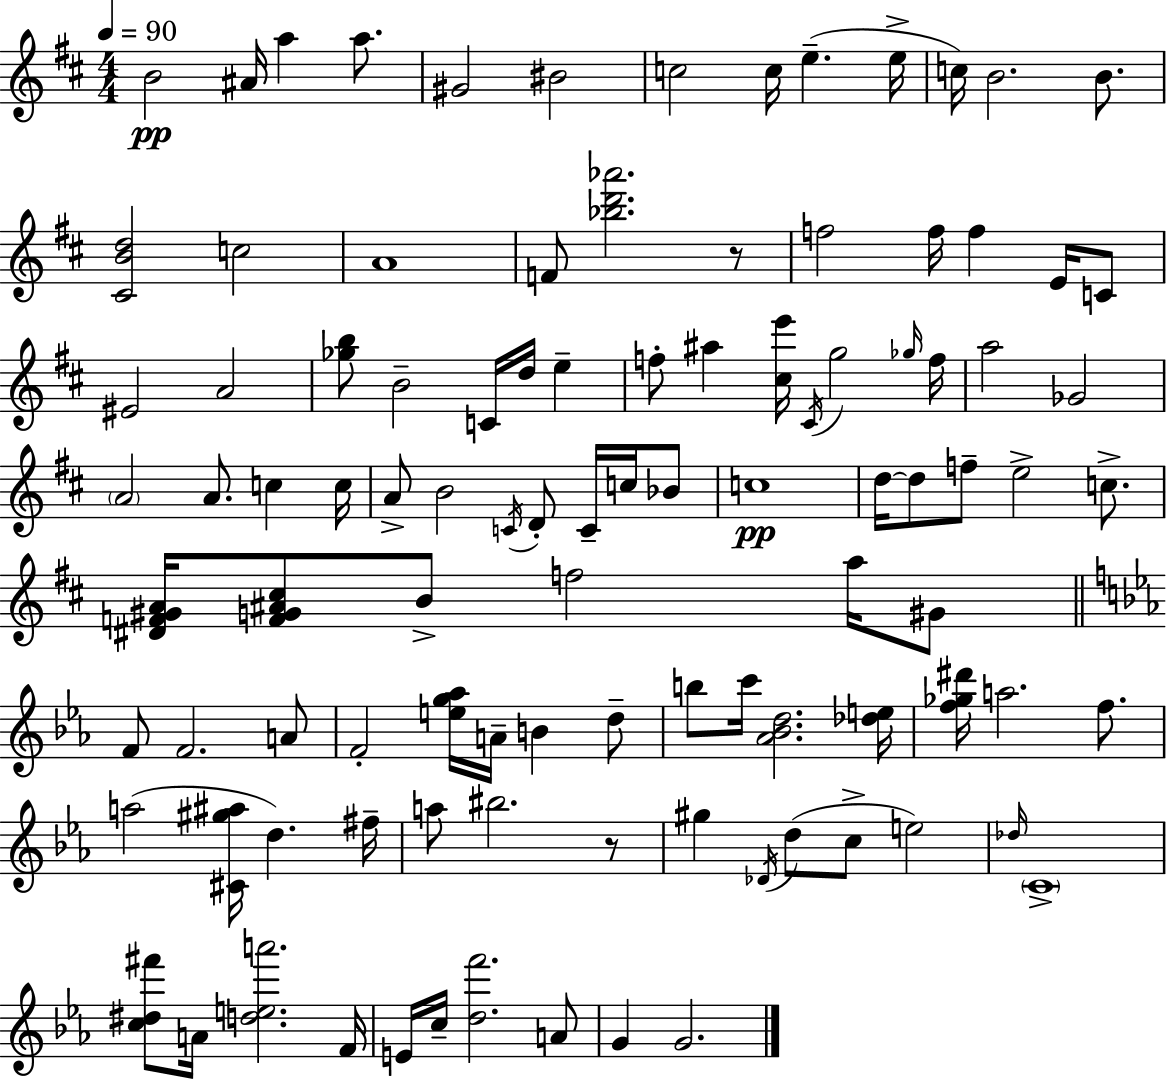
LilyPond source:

{
  \clef treble
  \numericTimeSignature
  \time 4/4
  \key d \major
  \tempo 4 = 90
  b'2\pp ais'16 a''4 a''8. | gis'2 bis'2 | c''2 c''16 e''4.--( e''16-> | c''16) b'2. b'8. | \break <cis' b' d''>2 c''2 | a'1 | f'8 <bes'' d''' aes'''>2. r8 | f''2 f''16 f''4 e'16 c'8 | \break eis'2 a'2 | <ges'' b''>8 b'2-- c'16 d''16 e''4-- | f''8-. ais''4 <cis'' e'''>16 \acciaccatura { cis'16 } g''2 \grace { ges''16 } f''16 | a''2 ges'2 | \break \parenthesize a'2 a'8. c''4 c''16 | a'8-> b'2 \acciaccatura { c'16 } d'8-. c'16-- c''16 bes'8 | c''1\pp | d''16~ d''8 f''8-- e''2-> c''8.-> | \break <dis' f' gis' a'>16 <f' g' ais' cis''>8 b'8-> f''2 a''16 gis'8 | \bar "||" \break \key ees \major f'8 f'2. a'8 | f'2-. <e'' g'' aes''>16 a'16-- b'4 d''8-- | b''8 c'''16 <aes' bes' d''>2. <des'' e''>16 | <f'' ges'' dis'''>16 a''2. f''8. | \break a''2( <cis' gis'' ais''>16 d''4.) fis''16-- | a''8 bis''2. r8 | gis''4 \acciaccatura { des'16 }( d''8 c''8-> e''2) | \grace { des''16 } \parenthesize c'1-> | \break <c'' dis'' fis'''>8 a'16 <d'' e'' a'''>2. f'16 | e'16 c''16-- <d'' f'''>2. a'8 | g'4 g'2. | \bar "|."
}